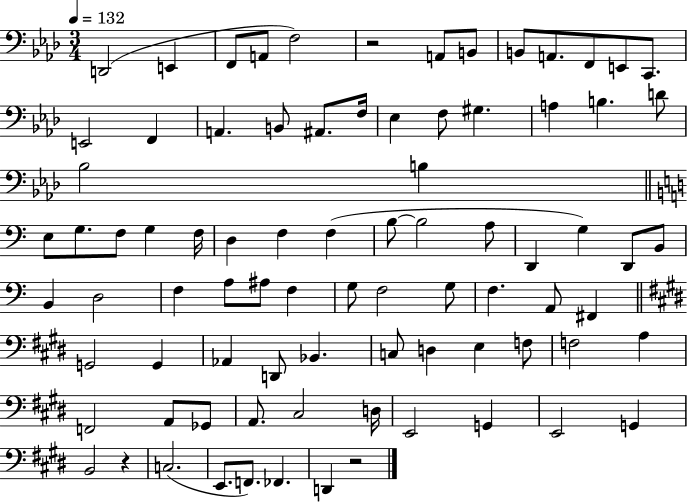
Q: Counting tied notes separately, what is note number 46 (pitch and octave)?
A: A#3